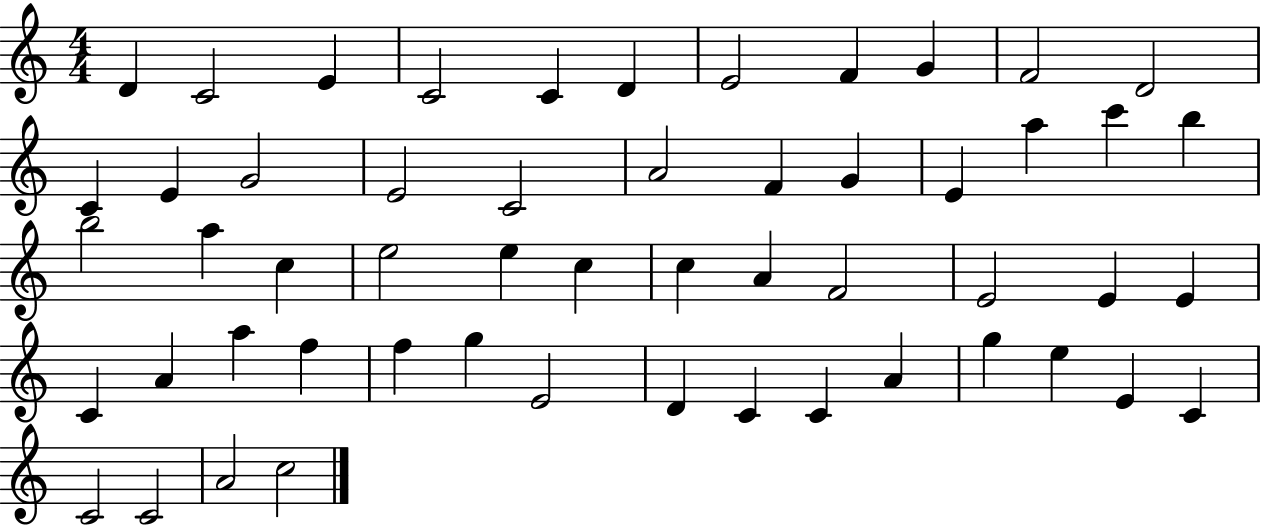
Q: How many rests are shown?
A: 0